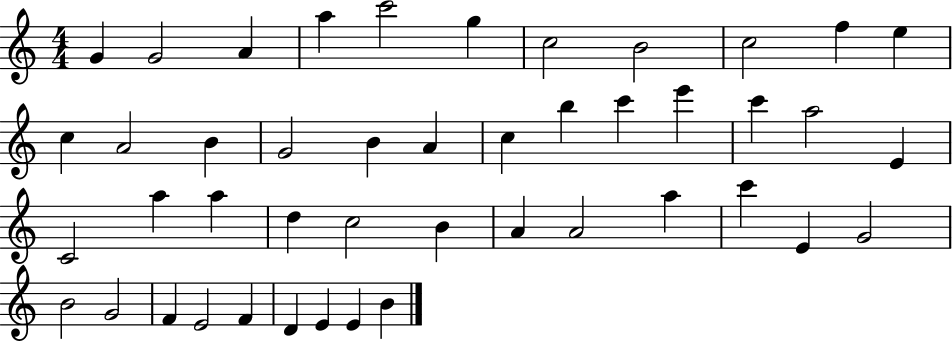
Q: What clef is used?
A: treble